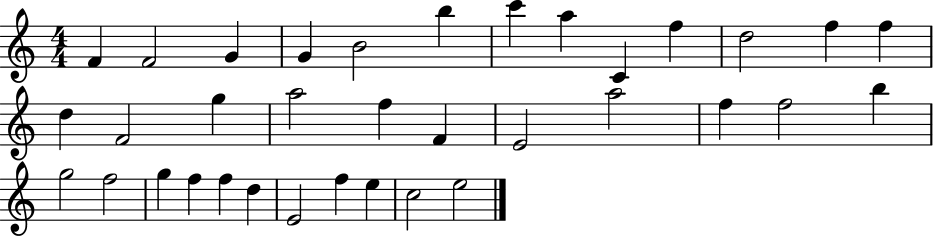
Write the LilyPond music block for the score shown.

{
  \clef treble
  \numericTimeSignature
  \time 4/4
  \key c \major
  f'4 f'2 g'4 | g'4 b'2 b''4 | c'''4 a''4 c'4 f''4 | d''2 f''4 f''4 | \break d''4 f'2 g''4 | a''2 f''4 f'4 | e'2 a''2 | f''4 f''2 b''4 | \break g''2 f''2 | g''4 f''4 f''4 d''4 | e'2 f''4 e''4 | c''2 e''2 | \break \bar "|."
}